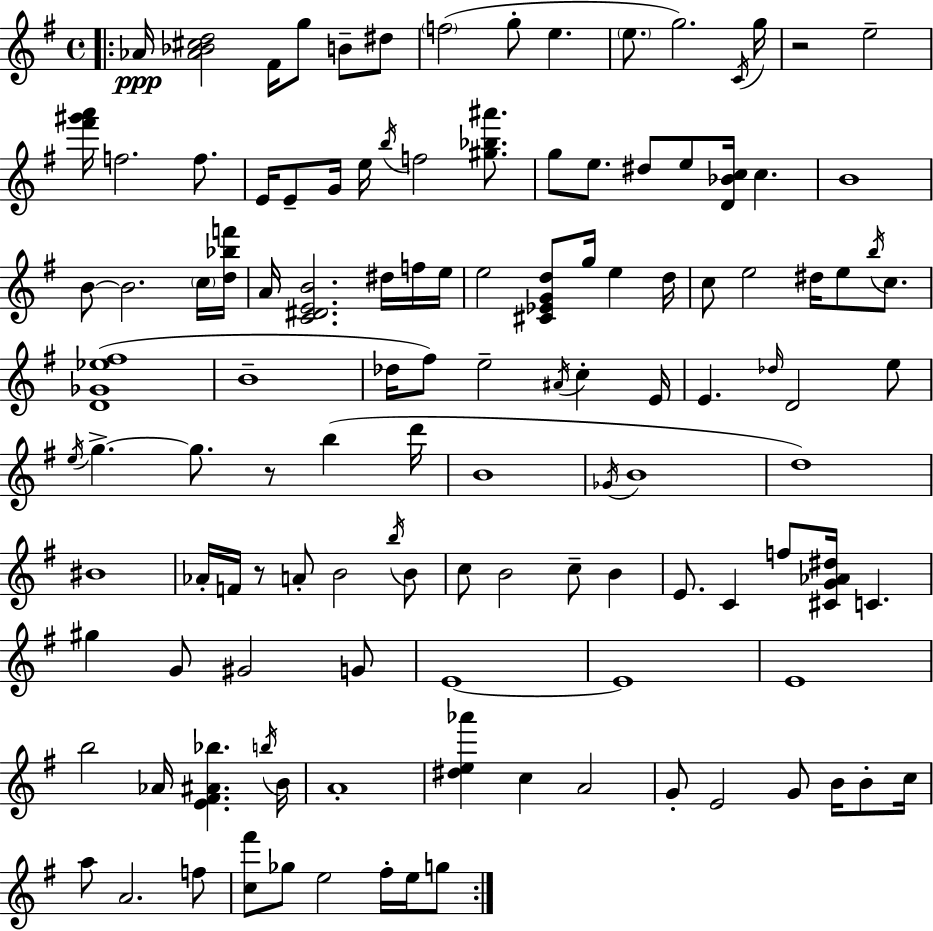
Ab4/s [Ab4,Bb4,C#5,D5]/h F#4/s G5/e B4/e D#5/e F5/h G5/e E5/q. E5/e. G5/h. {C4/s} G5/s R/h E5/h [F#6,G#6,A6]/s F5/h. F5/e. E4/s E4/e G4/s E5/s {B5/s} F5/h [G#5,Bb5,A#6]/e. G5/e E5/e. D#5/e E5/e [D4,Bb4,C5]/s C5/q. B4/w B4/e B4/h. C5/s [D5,Bb5,F6]/s A4/s [C4,D#4,E4,B4]/h. D#5/s F5/s E5/s E5/h [C#4,Eb4,G4,D5]/e G5/s E5/q D5/s C5/e E5/h D#5/s E5/e {B5/s} C5/e. [D4,Gb4,Eb5,F#5]/w B4/w Db5/s F#5/e E5/h {A#4/s} C5/q E4/s E4/q. {Db5/s} D4/h E5/e {E5/s} G5/q. G5/e. R/e B5/q D6/s B4/w {Gb4/s} B4/w D5/w B#4/w Ab4/s F4/s R/e A4/e B4/h {B5/s} B4/e C5/e B4/h C5/e B4/q E4/e. C4/q F5/e [C#4,G4,Ab4,D#5]/s C4/q. G#5/q G4/e G#4/h G4/e E4/w E4/w E4/w B5/h Ab4/s [E4,F#4,A#4,Bb5]/q. {B5/s} B4/s A4/w [D#5,E5,Ab6]/q C5/q A4/h G4/e E4/h G4/e B4/s B4/e C5/s A5/e A4/h. F5/e [C5,F#6]/e Gb5/e E5/h F#5/s E5/s G5/e